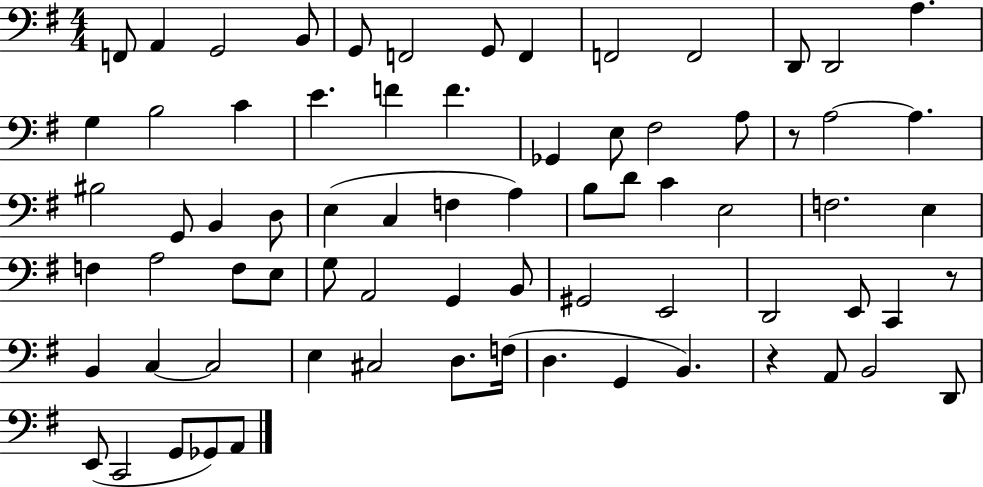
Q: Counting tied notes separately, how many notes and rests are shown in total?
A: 73